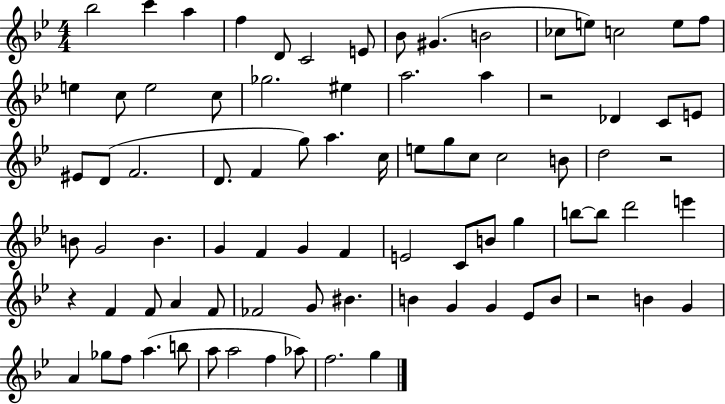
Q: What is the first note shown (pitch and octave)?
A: Bb5